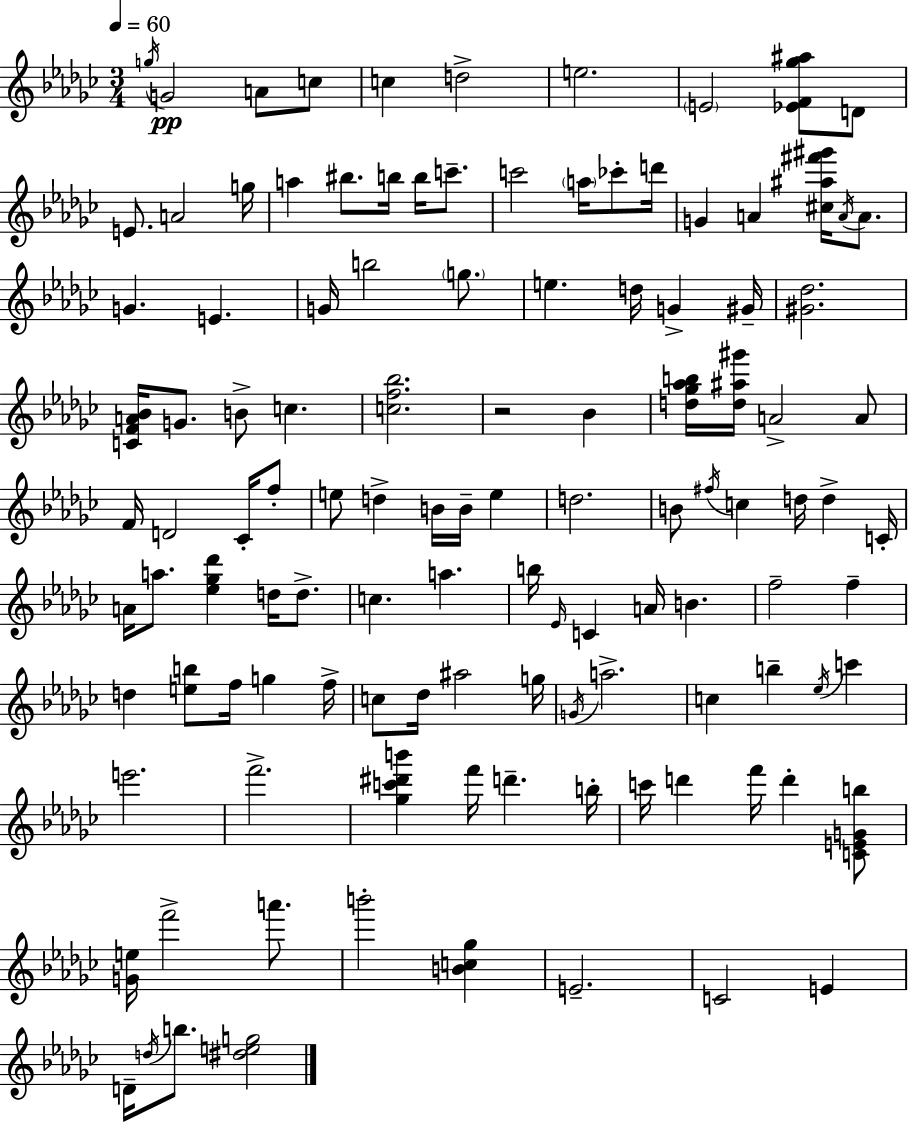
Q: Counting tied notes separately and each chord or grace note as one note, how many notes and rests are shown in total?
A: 116